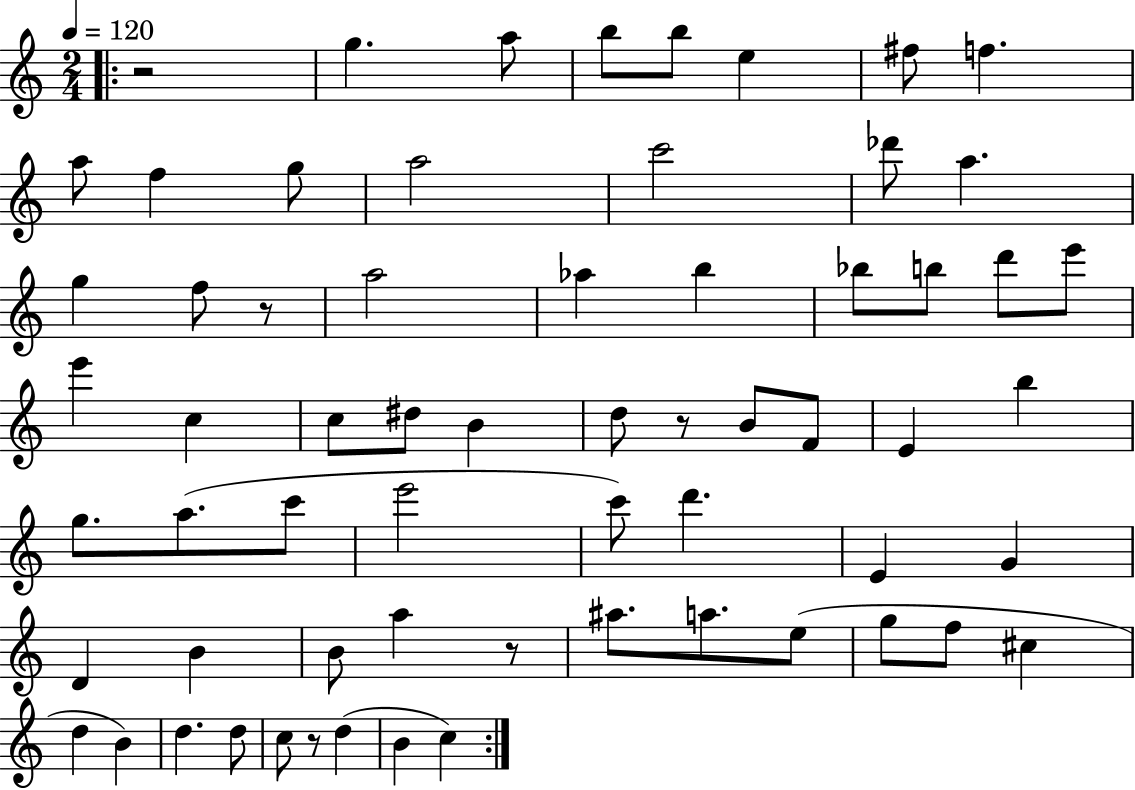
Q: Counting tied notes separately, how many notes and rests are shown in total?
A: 64